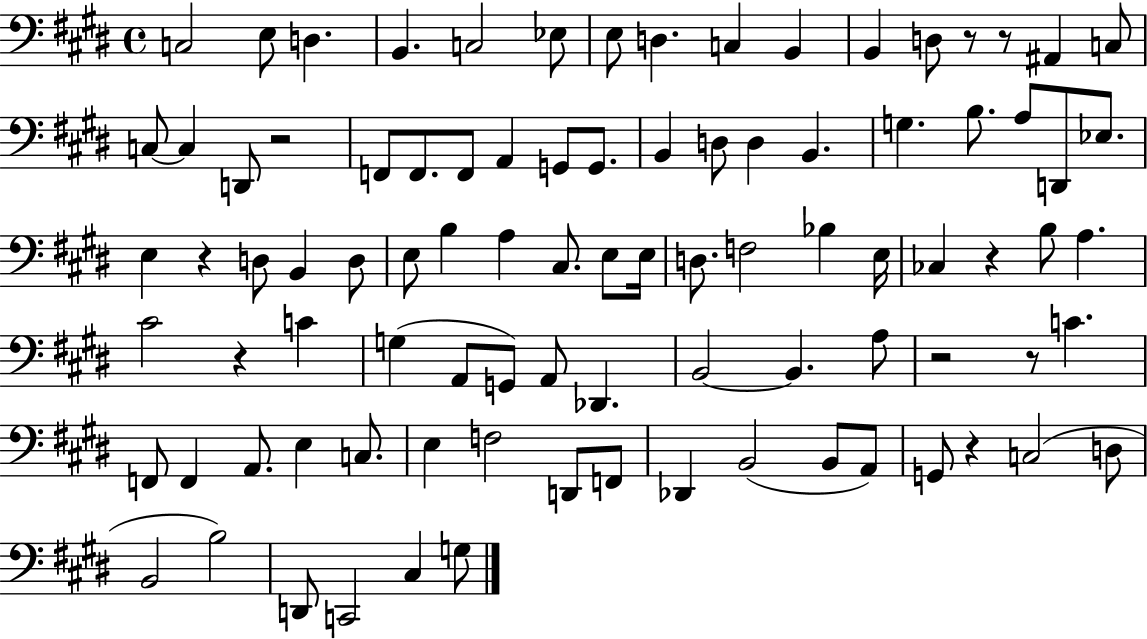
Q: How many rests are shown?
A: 9